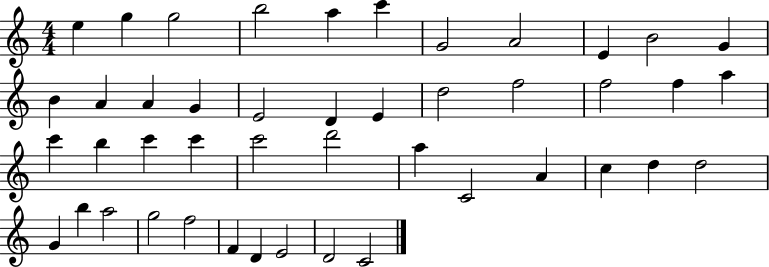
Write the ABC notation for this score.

X:1
T:
M:4/4
L:1/8
K:C
e2 g2 g4 | b4 a2 c'2 | G4 A4 | E2 B4 G2 |
B2 A2 A2 G2 | E4 D2 E2 | d4 f4 | f4 f2 a2 |
c'2 b2 c'2 c'2 | c'4 d'4 | a2 C4 A2 | c2 d2 d4 |
G2 b2 a4 | g4 f4 | F2 D2 E4 | D4 C4 |]